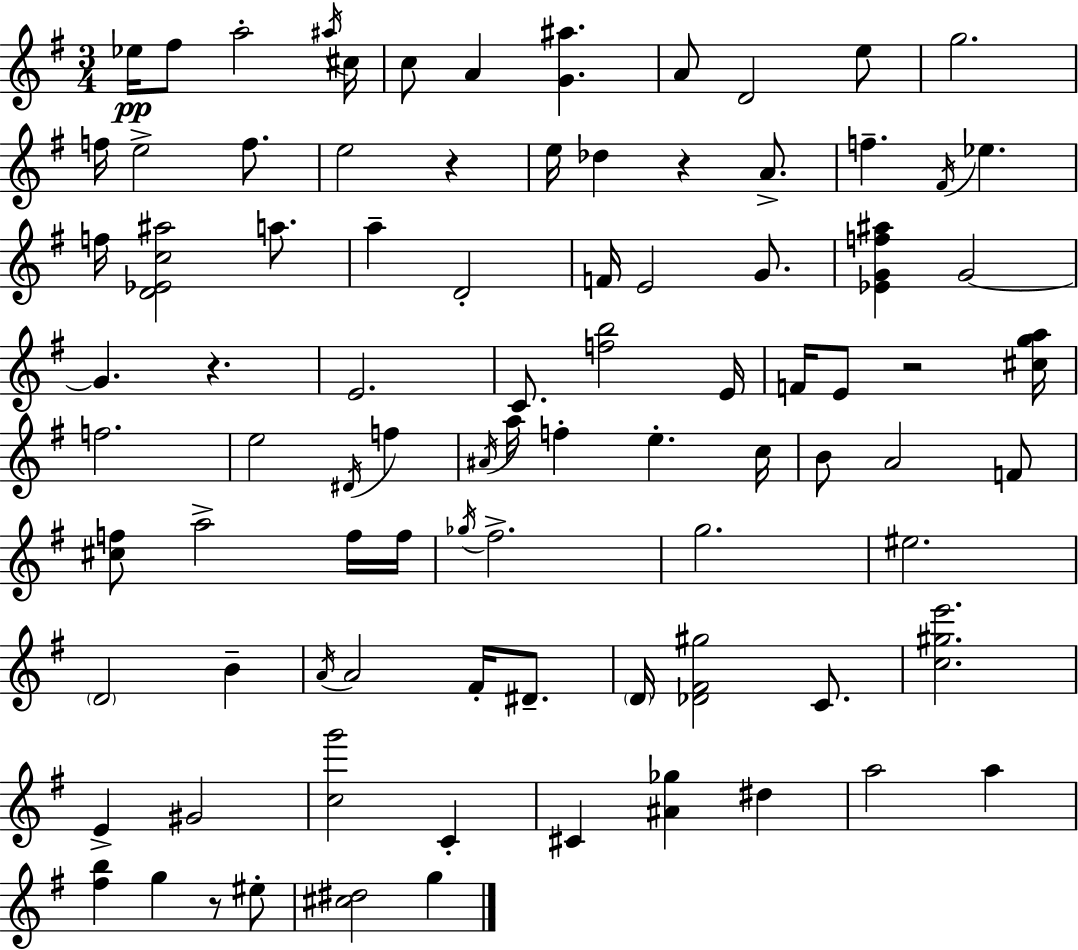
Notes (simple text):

Eb5/s F#5/e A5/h {A#5/s} C#5/s C5/e A4/q [G4,A#5]/q. A4/e D4/h E5/e G5/h. F5/s E5/h F5/e. E5/h R/q E5/s Db5/q R/q A4/e. F5/q. {F#4/s} Eb5/q. F5/s [D4,Eb4,C5,A#5]/h A5/e. A5/q D4/h F4/s E4/h G4/e. [Eb4,G4,F5,A#5]/q G4/h G4/q. R/q. E4/h. C4/e. [F5,B5]/h E4/s F4/s E4/e R/h [C#5,G5,A5]/s F5/h. E5/h {D#4/s} F5/q {A#4/s} A5/s F5/q E5/q. C5/s B4/e A4/h F4/e [C#5,F5]/e A5/h F5/s F5/s {Gb5/s} F#5/h. G5/h. E#5/h. D4/h B4/q {A4/s} A4/h F#4/s D#4/e. D4/s [Db4,F#4,G#5]/h C4/e. [C5,G#5,E6]/h. E4/q G#4/h [C5,G6]/h C4/q C#4/q [A#4,Gb5]/q D#5/q A5/h A5/q [F#5,B5]/q G5/q R/e E#5/e [C#5,D#5]/h G5/q